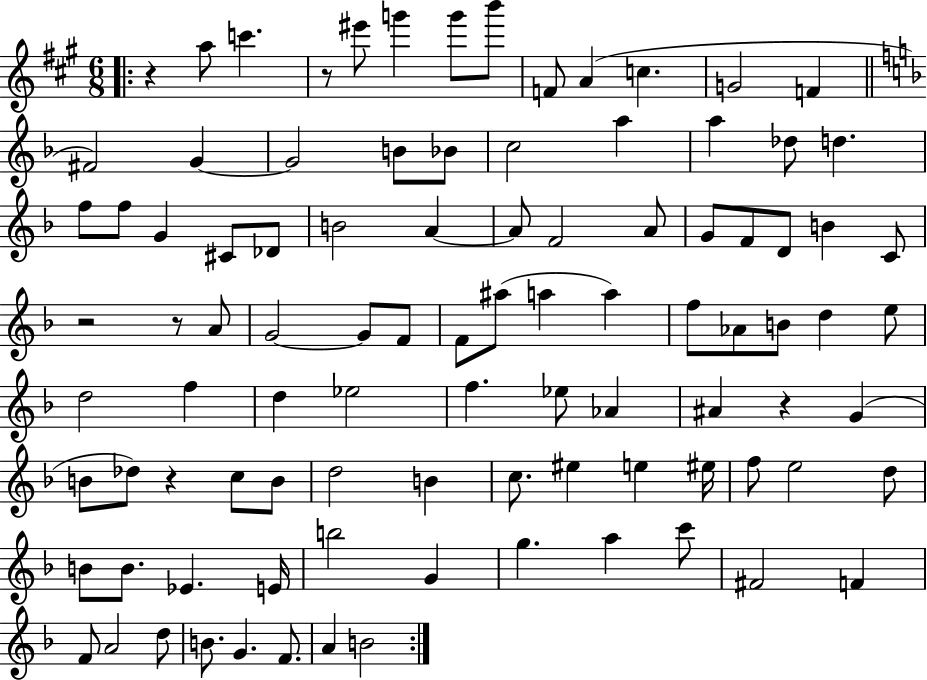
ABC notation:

X:1
T:
M:6/8
L:1/8
K:A
|: z2 a =c'3 | z ^e' =g'2 =g' b' | =F (A2 =c3 | =G4 =F2 ||
K:F
^F4) G2- | G4 =B _B | c4 a2 | a2 _d =d3 |
f f G2 ^C _D | =B4 A2- | A F4 A | G F D =B2 C |
z4 z A | G4- G F | F (^a =a2 =a2) | f _A =B d2 e |
d4 f2 | d2 _e4 | f3 _e _A2 | ^A2 z2 (G2 |
=B _d) z2 c =B | d4 =B2 | c3/2 ^e2 =e2 ^e/2 | f e4 d |
=B =B3/2 _E3 =E/2 | =b4 G2 | g3 a2 c' | ^F4 =F2 |
F A4 d | =B3/2 G3 F3/2 | A2 =B4 :|